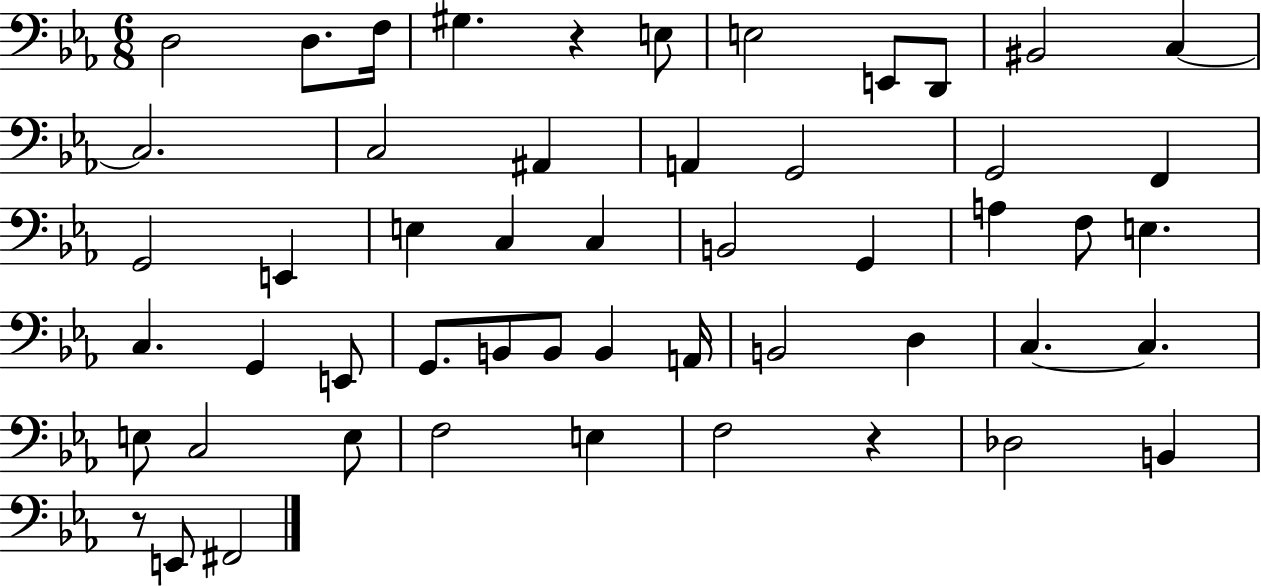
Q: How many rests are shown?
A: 3